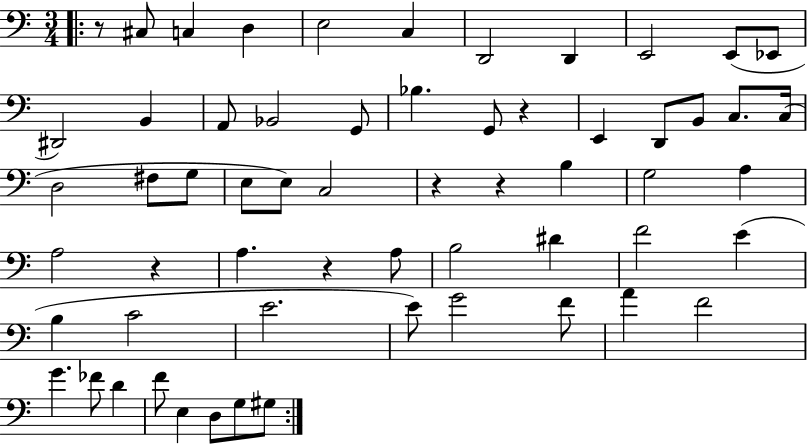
{
  \clef bass
  \numericTimeSignature
  \time 3/4
  \key c \major
  \repeat volta 2 { \bar ".|:" r8 cis8 c4 d4 | e2 c4 | d,2 d,4 | e,2 e,8( ees,8 | \break dis,2) b,4 | a,8 bes,2 g,8 | bes4. g,8 r4 | e,4 d,8 b,8 c8. c16( | \break d2 fis8 g8 | e8 e8) c2 | r4 r4 b4 | g2 a4 | \break a2 r4 | a4. r4 a8 | b2 dis'4 | f'2 e'4( | \break b4 c'2 | e'2. | e'8) g'2 f'8 | a'4 f'2 | \break g'4. fes'8 d'4 | f'8 e4 d8 g8 gis8 | }
}